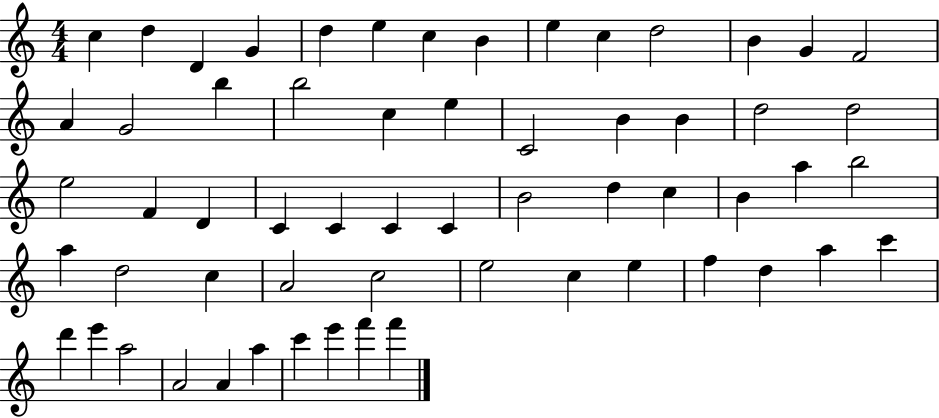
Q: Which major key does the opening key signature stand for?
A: C major